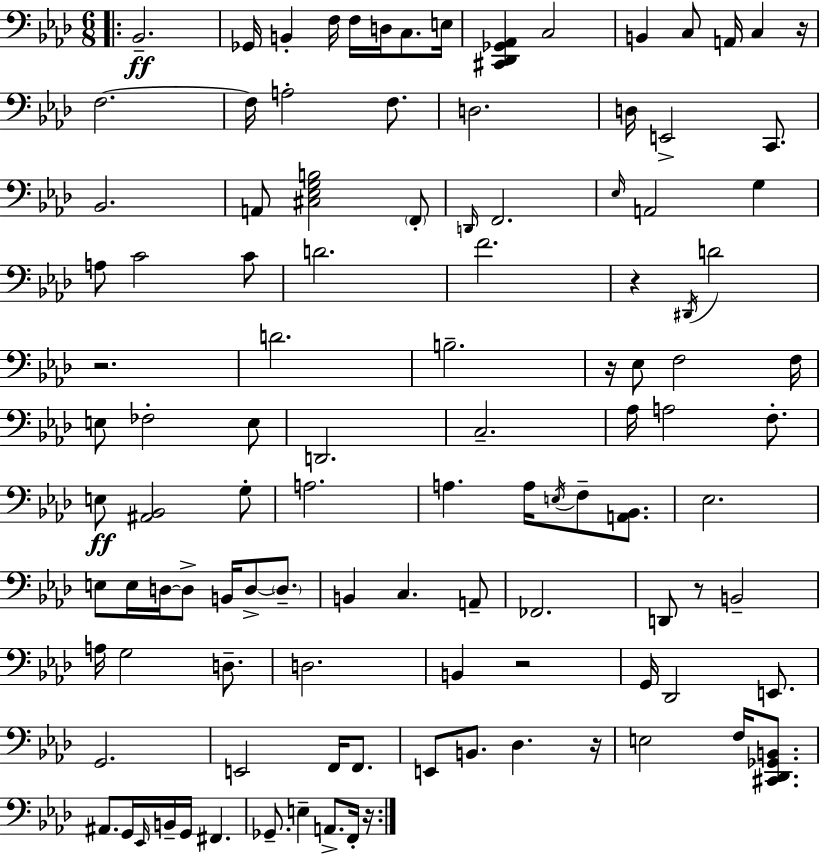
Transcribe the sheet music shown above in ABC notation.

X:1
T:
M:6/8
L:1/8
K:Ab clef=bass
|: !ff!!tenuto!B,,6 | _G,,/2 .=B,,2 F,/2 F,/2 =D,/2 C,3/2 =E,/2 | [^C,,D,,_G,,A,,]2 =C,4 | =B,,2 C, =A,,/2 C,2 z/2 |
F,6- | F,/2 .=A,4 F,3/2 | =D,6 | =D,/2 !accent!=E,,4 C,,3/2 |
B,,6 | =A,, [^C,E,G,=B,]4 .F,, | {=D,,/2} F,,6 | {E,/2} =A,,4 G,2 |
=A, C4 C | =D6 | F6 | z2 {/^D,,/2} =D4 |
z6 | =D6 | !tenuto!=B,6 | z/2 E, F,4 F,/2 |
=E, ._F,4 =E, | =D,,6 | !tenuto!C,6 | A,/2 =A,4 .F,3/2 |
!ff!=E, [^A,,B,,]4 .G, | =A,6 | =A,3 =A,/2 {/=E,/2} !tenuto!F, [=A,,B,,]3/2 | E,6 |
=E, =E,/2 =D,/2- !accent!=D, =B,,/2 !accent!=D,- !tenuto!=D,3/2 | =B,,2 C,3 !tenuto!=A,, | _F,,6 | =D,, z !tenuto!=B,,4 |
=A,/2 G,4 !tenuto!=D,3/2 | =D,6 | =B,,2 z4 | G,,/2 D,,4 =E,,3/2 |
G,,6 | =E,,4 F,,/2 F,,3/2 | =E,, =B,,3/2 D,3 z/2 | =E,4 F,/2 [^C,,D,,_G,,=B,,]3/2 |
^A,,3/2 G,,/2 {E,,/2} !tenuto!=B,,/2 G,,/2 ^F,,3 | !tenuto!_G,,3/2 !tenuto!=E,2 !accent!=A,,3/2 .F,,/2 z/2 :|